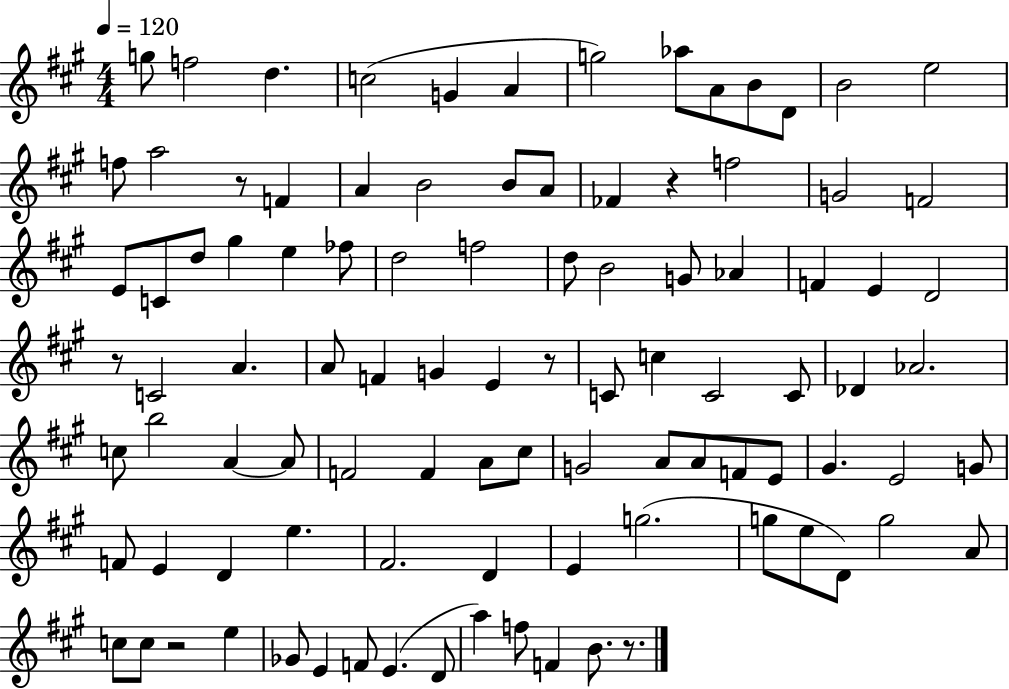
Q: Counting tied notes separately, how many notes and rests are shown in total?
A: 98